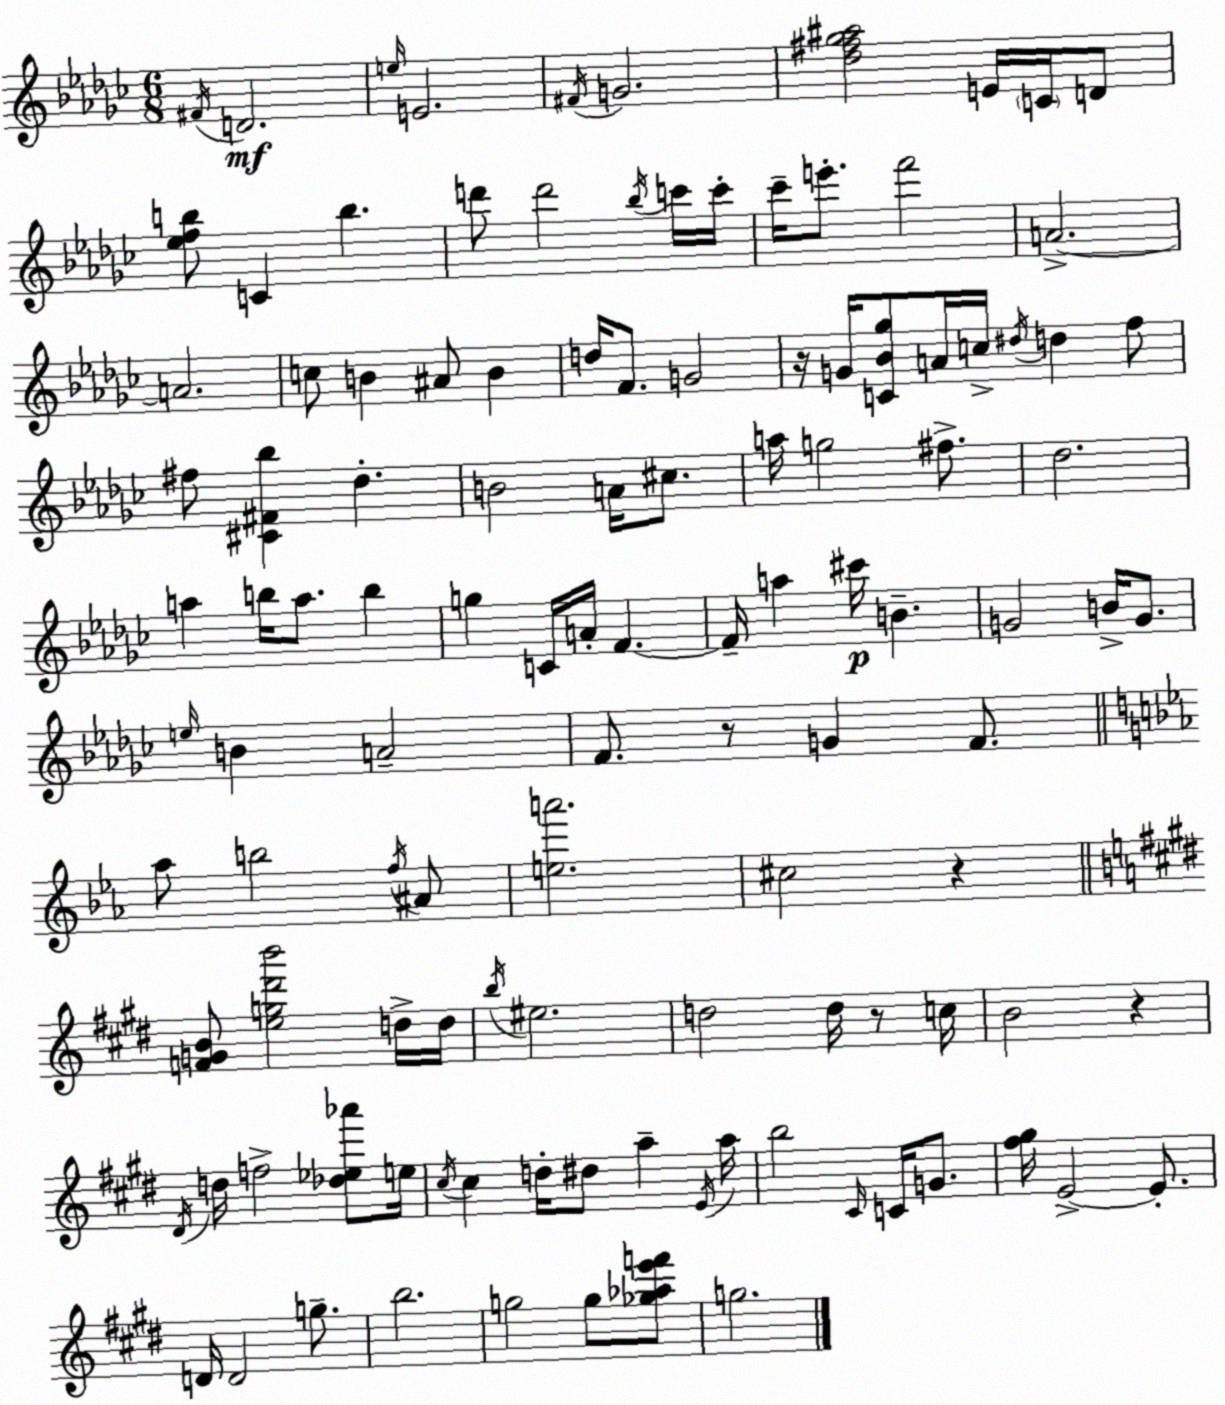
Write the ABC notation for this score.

X:1
T:
M:6/8
L:1/8
K:Ebm
{/^F/2} !mf!=D6 | {=e/2} =E6 | {/^F/2} =G6 | [d^fg^a]4 =E/2 =C/2 =D |
[ef=b] =C2 =b3 | =d' =d'4 {/b/2} =c'/2 .=c'/2 | !tenuto!c'/2 .=e'3/2 f'4 | !accent!=A6- |
=A6 | =c =B2 ^A =B2 | =d/2 F3/2 =G4 | z/2 =G/2 [=CB_g] =A/2 !accent!=c/2 {/^d/2} =d2 f |
^f [^C^Fb]2 .d3 | =B4 =A/2 ^c3/2 | =a/2 =g4 !accent!^f3/2 | d6 |
=a2 =b/2 =a3/2 =b2 | =g2 =C/2 .=A/2 F3- | !tenuto!F/2 =a2 !p!^c'/2 !tenuto!=B3 | =G4 !accent!=B/2 =G3/2 |
{=e/2} =B2 !tenuto!=A4 | F3/2 z =G2 F3/2 ||
K:Eb
a =b4 {/f/2} ^A | [=e=a']6 | ^c4 z2 ||
K:E
[=F=GB] [e=gd'b']4 !accent!=d/2 =d/2 | {/b/2} ^e6 | =d4 =d/2 z =c/2 | B4 z2 |
{/D/2} =d/2 !accent!=f4 [_d_e_a'] =e/2 | {/c/2} c2 .=d/2 ^d !tenuto!a2 {/E/2} a/2 | b4 {C/2} =C/2 =G3/2 | [fg]/2 !accent!E4- .E3/2 |
=D/2 =D4 !tenuto!=g3/2 | b6 | =g4 =g [_g_ae'=f'] | =g6 |]